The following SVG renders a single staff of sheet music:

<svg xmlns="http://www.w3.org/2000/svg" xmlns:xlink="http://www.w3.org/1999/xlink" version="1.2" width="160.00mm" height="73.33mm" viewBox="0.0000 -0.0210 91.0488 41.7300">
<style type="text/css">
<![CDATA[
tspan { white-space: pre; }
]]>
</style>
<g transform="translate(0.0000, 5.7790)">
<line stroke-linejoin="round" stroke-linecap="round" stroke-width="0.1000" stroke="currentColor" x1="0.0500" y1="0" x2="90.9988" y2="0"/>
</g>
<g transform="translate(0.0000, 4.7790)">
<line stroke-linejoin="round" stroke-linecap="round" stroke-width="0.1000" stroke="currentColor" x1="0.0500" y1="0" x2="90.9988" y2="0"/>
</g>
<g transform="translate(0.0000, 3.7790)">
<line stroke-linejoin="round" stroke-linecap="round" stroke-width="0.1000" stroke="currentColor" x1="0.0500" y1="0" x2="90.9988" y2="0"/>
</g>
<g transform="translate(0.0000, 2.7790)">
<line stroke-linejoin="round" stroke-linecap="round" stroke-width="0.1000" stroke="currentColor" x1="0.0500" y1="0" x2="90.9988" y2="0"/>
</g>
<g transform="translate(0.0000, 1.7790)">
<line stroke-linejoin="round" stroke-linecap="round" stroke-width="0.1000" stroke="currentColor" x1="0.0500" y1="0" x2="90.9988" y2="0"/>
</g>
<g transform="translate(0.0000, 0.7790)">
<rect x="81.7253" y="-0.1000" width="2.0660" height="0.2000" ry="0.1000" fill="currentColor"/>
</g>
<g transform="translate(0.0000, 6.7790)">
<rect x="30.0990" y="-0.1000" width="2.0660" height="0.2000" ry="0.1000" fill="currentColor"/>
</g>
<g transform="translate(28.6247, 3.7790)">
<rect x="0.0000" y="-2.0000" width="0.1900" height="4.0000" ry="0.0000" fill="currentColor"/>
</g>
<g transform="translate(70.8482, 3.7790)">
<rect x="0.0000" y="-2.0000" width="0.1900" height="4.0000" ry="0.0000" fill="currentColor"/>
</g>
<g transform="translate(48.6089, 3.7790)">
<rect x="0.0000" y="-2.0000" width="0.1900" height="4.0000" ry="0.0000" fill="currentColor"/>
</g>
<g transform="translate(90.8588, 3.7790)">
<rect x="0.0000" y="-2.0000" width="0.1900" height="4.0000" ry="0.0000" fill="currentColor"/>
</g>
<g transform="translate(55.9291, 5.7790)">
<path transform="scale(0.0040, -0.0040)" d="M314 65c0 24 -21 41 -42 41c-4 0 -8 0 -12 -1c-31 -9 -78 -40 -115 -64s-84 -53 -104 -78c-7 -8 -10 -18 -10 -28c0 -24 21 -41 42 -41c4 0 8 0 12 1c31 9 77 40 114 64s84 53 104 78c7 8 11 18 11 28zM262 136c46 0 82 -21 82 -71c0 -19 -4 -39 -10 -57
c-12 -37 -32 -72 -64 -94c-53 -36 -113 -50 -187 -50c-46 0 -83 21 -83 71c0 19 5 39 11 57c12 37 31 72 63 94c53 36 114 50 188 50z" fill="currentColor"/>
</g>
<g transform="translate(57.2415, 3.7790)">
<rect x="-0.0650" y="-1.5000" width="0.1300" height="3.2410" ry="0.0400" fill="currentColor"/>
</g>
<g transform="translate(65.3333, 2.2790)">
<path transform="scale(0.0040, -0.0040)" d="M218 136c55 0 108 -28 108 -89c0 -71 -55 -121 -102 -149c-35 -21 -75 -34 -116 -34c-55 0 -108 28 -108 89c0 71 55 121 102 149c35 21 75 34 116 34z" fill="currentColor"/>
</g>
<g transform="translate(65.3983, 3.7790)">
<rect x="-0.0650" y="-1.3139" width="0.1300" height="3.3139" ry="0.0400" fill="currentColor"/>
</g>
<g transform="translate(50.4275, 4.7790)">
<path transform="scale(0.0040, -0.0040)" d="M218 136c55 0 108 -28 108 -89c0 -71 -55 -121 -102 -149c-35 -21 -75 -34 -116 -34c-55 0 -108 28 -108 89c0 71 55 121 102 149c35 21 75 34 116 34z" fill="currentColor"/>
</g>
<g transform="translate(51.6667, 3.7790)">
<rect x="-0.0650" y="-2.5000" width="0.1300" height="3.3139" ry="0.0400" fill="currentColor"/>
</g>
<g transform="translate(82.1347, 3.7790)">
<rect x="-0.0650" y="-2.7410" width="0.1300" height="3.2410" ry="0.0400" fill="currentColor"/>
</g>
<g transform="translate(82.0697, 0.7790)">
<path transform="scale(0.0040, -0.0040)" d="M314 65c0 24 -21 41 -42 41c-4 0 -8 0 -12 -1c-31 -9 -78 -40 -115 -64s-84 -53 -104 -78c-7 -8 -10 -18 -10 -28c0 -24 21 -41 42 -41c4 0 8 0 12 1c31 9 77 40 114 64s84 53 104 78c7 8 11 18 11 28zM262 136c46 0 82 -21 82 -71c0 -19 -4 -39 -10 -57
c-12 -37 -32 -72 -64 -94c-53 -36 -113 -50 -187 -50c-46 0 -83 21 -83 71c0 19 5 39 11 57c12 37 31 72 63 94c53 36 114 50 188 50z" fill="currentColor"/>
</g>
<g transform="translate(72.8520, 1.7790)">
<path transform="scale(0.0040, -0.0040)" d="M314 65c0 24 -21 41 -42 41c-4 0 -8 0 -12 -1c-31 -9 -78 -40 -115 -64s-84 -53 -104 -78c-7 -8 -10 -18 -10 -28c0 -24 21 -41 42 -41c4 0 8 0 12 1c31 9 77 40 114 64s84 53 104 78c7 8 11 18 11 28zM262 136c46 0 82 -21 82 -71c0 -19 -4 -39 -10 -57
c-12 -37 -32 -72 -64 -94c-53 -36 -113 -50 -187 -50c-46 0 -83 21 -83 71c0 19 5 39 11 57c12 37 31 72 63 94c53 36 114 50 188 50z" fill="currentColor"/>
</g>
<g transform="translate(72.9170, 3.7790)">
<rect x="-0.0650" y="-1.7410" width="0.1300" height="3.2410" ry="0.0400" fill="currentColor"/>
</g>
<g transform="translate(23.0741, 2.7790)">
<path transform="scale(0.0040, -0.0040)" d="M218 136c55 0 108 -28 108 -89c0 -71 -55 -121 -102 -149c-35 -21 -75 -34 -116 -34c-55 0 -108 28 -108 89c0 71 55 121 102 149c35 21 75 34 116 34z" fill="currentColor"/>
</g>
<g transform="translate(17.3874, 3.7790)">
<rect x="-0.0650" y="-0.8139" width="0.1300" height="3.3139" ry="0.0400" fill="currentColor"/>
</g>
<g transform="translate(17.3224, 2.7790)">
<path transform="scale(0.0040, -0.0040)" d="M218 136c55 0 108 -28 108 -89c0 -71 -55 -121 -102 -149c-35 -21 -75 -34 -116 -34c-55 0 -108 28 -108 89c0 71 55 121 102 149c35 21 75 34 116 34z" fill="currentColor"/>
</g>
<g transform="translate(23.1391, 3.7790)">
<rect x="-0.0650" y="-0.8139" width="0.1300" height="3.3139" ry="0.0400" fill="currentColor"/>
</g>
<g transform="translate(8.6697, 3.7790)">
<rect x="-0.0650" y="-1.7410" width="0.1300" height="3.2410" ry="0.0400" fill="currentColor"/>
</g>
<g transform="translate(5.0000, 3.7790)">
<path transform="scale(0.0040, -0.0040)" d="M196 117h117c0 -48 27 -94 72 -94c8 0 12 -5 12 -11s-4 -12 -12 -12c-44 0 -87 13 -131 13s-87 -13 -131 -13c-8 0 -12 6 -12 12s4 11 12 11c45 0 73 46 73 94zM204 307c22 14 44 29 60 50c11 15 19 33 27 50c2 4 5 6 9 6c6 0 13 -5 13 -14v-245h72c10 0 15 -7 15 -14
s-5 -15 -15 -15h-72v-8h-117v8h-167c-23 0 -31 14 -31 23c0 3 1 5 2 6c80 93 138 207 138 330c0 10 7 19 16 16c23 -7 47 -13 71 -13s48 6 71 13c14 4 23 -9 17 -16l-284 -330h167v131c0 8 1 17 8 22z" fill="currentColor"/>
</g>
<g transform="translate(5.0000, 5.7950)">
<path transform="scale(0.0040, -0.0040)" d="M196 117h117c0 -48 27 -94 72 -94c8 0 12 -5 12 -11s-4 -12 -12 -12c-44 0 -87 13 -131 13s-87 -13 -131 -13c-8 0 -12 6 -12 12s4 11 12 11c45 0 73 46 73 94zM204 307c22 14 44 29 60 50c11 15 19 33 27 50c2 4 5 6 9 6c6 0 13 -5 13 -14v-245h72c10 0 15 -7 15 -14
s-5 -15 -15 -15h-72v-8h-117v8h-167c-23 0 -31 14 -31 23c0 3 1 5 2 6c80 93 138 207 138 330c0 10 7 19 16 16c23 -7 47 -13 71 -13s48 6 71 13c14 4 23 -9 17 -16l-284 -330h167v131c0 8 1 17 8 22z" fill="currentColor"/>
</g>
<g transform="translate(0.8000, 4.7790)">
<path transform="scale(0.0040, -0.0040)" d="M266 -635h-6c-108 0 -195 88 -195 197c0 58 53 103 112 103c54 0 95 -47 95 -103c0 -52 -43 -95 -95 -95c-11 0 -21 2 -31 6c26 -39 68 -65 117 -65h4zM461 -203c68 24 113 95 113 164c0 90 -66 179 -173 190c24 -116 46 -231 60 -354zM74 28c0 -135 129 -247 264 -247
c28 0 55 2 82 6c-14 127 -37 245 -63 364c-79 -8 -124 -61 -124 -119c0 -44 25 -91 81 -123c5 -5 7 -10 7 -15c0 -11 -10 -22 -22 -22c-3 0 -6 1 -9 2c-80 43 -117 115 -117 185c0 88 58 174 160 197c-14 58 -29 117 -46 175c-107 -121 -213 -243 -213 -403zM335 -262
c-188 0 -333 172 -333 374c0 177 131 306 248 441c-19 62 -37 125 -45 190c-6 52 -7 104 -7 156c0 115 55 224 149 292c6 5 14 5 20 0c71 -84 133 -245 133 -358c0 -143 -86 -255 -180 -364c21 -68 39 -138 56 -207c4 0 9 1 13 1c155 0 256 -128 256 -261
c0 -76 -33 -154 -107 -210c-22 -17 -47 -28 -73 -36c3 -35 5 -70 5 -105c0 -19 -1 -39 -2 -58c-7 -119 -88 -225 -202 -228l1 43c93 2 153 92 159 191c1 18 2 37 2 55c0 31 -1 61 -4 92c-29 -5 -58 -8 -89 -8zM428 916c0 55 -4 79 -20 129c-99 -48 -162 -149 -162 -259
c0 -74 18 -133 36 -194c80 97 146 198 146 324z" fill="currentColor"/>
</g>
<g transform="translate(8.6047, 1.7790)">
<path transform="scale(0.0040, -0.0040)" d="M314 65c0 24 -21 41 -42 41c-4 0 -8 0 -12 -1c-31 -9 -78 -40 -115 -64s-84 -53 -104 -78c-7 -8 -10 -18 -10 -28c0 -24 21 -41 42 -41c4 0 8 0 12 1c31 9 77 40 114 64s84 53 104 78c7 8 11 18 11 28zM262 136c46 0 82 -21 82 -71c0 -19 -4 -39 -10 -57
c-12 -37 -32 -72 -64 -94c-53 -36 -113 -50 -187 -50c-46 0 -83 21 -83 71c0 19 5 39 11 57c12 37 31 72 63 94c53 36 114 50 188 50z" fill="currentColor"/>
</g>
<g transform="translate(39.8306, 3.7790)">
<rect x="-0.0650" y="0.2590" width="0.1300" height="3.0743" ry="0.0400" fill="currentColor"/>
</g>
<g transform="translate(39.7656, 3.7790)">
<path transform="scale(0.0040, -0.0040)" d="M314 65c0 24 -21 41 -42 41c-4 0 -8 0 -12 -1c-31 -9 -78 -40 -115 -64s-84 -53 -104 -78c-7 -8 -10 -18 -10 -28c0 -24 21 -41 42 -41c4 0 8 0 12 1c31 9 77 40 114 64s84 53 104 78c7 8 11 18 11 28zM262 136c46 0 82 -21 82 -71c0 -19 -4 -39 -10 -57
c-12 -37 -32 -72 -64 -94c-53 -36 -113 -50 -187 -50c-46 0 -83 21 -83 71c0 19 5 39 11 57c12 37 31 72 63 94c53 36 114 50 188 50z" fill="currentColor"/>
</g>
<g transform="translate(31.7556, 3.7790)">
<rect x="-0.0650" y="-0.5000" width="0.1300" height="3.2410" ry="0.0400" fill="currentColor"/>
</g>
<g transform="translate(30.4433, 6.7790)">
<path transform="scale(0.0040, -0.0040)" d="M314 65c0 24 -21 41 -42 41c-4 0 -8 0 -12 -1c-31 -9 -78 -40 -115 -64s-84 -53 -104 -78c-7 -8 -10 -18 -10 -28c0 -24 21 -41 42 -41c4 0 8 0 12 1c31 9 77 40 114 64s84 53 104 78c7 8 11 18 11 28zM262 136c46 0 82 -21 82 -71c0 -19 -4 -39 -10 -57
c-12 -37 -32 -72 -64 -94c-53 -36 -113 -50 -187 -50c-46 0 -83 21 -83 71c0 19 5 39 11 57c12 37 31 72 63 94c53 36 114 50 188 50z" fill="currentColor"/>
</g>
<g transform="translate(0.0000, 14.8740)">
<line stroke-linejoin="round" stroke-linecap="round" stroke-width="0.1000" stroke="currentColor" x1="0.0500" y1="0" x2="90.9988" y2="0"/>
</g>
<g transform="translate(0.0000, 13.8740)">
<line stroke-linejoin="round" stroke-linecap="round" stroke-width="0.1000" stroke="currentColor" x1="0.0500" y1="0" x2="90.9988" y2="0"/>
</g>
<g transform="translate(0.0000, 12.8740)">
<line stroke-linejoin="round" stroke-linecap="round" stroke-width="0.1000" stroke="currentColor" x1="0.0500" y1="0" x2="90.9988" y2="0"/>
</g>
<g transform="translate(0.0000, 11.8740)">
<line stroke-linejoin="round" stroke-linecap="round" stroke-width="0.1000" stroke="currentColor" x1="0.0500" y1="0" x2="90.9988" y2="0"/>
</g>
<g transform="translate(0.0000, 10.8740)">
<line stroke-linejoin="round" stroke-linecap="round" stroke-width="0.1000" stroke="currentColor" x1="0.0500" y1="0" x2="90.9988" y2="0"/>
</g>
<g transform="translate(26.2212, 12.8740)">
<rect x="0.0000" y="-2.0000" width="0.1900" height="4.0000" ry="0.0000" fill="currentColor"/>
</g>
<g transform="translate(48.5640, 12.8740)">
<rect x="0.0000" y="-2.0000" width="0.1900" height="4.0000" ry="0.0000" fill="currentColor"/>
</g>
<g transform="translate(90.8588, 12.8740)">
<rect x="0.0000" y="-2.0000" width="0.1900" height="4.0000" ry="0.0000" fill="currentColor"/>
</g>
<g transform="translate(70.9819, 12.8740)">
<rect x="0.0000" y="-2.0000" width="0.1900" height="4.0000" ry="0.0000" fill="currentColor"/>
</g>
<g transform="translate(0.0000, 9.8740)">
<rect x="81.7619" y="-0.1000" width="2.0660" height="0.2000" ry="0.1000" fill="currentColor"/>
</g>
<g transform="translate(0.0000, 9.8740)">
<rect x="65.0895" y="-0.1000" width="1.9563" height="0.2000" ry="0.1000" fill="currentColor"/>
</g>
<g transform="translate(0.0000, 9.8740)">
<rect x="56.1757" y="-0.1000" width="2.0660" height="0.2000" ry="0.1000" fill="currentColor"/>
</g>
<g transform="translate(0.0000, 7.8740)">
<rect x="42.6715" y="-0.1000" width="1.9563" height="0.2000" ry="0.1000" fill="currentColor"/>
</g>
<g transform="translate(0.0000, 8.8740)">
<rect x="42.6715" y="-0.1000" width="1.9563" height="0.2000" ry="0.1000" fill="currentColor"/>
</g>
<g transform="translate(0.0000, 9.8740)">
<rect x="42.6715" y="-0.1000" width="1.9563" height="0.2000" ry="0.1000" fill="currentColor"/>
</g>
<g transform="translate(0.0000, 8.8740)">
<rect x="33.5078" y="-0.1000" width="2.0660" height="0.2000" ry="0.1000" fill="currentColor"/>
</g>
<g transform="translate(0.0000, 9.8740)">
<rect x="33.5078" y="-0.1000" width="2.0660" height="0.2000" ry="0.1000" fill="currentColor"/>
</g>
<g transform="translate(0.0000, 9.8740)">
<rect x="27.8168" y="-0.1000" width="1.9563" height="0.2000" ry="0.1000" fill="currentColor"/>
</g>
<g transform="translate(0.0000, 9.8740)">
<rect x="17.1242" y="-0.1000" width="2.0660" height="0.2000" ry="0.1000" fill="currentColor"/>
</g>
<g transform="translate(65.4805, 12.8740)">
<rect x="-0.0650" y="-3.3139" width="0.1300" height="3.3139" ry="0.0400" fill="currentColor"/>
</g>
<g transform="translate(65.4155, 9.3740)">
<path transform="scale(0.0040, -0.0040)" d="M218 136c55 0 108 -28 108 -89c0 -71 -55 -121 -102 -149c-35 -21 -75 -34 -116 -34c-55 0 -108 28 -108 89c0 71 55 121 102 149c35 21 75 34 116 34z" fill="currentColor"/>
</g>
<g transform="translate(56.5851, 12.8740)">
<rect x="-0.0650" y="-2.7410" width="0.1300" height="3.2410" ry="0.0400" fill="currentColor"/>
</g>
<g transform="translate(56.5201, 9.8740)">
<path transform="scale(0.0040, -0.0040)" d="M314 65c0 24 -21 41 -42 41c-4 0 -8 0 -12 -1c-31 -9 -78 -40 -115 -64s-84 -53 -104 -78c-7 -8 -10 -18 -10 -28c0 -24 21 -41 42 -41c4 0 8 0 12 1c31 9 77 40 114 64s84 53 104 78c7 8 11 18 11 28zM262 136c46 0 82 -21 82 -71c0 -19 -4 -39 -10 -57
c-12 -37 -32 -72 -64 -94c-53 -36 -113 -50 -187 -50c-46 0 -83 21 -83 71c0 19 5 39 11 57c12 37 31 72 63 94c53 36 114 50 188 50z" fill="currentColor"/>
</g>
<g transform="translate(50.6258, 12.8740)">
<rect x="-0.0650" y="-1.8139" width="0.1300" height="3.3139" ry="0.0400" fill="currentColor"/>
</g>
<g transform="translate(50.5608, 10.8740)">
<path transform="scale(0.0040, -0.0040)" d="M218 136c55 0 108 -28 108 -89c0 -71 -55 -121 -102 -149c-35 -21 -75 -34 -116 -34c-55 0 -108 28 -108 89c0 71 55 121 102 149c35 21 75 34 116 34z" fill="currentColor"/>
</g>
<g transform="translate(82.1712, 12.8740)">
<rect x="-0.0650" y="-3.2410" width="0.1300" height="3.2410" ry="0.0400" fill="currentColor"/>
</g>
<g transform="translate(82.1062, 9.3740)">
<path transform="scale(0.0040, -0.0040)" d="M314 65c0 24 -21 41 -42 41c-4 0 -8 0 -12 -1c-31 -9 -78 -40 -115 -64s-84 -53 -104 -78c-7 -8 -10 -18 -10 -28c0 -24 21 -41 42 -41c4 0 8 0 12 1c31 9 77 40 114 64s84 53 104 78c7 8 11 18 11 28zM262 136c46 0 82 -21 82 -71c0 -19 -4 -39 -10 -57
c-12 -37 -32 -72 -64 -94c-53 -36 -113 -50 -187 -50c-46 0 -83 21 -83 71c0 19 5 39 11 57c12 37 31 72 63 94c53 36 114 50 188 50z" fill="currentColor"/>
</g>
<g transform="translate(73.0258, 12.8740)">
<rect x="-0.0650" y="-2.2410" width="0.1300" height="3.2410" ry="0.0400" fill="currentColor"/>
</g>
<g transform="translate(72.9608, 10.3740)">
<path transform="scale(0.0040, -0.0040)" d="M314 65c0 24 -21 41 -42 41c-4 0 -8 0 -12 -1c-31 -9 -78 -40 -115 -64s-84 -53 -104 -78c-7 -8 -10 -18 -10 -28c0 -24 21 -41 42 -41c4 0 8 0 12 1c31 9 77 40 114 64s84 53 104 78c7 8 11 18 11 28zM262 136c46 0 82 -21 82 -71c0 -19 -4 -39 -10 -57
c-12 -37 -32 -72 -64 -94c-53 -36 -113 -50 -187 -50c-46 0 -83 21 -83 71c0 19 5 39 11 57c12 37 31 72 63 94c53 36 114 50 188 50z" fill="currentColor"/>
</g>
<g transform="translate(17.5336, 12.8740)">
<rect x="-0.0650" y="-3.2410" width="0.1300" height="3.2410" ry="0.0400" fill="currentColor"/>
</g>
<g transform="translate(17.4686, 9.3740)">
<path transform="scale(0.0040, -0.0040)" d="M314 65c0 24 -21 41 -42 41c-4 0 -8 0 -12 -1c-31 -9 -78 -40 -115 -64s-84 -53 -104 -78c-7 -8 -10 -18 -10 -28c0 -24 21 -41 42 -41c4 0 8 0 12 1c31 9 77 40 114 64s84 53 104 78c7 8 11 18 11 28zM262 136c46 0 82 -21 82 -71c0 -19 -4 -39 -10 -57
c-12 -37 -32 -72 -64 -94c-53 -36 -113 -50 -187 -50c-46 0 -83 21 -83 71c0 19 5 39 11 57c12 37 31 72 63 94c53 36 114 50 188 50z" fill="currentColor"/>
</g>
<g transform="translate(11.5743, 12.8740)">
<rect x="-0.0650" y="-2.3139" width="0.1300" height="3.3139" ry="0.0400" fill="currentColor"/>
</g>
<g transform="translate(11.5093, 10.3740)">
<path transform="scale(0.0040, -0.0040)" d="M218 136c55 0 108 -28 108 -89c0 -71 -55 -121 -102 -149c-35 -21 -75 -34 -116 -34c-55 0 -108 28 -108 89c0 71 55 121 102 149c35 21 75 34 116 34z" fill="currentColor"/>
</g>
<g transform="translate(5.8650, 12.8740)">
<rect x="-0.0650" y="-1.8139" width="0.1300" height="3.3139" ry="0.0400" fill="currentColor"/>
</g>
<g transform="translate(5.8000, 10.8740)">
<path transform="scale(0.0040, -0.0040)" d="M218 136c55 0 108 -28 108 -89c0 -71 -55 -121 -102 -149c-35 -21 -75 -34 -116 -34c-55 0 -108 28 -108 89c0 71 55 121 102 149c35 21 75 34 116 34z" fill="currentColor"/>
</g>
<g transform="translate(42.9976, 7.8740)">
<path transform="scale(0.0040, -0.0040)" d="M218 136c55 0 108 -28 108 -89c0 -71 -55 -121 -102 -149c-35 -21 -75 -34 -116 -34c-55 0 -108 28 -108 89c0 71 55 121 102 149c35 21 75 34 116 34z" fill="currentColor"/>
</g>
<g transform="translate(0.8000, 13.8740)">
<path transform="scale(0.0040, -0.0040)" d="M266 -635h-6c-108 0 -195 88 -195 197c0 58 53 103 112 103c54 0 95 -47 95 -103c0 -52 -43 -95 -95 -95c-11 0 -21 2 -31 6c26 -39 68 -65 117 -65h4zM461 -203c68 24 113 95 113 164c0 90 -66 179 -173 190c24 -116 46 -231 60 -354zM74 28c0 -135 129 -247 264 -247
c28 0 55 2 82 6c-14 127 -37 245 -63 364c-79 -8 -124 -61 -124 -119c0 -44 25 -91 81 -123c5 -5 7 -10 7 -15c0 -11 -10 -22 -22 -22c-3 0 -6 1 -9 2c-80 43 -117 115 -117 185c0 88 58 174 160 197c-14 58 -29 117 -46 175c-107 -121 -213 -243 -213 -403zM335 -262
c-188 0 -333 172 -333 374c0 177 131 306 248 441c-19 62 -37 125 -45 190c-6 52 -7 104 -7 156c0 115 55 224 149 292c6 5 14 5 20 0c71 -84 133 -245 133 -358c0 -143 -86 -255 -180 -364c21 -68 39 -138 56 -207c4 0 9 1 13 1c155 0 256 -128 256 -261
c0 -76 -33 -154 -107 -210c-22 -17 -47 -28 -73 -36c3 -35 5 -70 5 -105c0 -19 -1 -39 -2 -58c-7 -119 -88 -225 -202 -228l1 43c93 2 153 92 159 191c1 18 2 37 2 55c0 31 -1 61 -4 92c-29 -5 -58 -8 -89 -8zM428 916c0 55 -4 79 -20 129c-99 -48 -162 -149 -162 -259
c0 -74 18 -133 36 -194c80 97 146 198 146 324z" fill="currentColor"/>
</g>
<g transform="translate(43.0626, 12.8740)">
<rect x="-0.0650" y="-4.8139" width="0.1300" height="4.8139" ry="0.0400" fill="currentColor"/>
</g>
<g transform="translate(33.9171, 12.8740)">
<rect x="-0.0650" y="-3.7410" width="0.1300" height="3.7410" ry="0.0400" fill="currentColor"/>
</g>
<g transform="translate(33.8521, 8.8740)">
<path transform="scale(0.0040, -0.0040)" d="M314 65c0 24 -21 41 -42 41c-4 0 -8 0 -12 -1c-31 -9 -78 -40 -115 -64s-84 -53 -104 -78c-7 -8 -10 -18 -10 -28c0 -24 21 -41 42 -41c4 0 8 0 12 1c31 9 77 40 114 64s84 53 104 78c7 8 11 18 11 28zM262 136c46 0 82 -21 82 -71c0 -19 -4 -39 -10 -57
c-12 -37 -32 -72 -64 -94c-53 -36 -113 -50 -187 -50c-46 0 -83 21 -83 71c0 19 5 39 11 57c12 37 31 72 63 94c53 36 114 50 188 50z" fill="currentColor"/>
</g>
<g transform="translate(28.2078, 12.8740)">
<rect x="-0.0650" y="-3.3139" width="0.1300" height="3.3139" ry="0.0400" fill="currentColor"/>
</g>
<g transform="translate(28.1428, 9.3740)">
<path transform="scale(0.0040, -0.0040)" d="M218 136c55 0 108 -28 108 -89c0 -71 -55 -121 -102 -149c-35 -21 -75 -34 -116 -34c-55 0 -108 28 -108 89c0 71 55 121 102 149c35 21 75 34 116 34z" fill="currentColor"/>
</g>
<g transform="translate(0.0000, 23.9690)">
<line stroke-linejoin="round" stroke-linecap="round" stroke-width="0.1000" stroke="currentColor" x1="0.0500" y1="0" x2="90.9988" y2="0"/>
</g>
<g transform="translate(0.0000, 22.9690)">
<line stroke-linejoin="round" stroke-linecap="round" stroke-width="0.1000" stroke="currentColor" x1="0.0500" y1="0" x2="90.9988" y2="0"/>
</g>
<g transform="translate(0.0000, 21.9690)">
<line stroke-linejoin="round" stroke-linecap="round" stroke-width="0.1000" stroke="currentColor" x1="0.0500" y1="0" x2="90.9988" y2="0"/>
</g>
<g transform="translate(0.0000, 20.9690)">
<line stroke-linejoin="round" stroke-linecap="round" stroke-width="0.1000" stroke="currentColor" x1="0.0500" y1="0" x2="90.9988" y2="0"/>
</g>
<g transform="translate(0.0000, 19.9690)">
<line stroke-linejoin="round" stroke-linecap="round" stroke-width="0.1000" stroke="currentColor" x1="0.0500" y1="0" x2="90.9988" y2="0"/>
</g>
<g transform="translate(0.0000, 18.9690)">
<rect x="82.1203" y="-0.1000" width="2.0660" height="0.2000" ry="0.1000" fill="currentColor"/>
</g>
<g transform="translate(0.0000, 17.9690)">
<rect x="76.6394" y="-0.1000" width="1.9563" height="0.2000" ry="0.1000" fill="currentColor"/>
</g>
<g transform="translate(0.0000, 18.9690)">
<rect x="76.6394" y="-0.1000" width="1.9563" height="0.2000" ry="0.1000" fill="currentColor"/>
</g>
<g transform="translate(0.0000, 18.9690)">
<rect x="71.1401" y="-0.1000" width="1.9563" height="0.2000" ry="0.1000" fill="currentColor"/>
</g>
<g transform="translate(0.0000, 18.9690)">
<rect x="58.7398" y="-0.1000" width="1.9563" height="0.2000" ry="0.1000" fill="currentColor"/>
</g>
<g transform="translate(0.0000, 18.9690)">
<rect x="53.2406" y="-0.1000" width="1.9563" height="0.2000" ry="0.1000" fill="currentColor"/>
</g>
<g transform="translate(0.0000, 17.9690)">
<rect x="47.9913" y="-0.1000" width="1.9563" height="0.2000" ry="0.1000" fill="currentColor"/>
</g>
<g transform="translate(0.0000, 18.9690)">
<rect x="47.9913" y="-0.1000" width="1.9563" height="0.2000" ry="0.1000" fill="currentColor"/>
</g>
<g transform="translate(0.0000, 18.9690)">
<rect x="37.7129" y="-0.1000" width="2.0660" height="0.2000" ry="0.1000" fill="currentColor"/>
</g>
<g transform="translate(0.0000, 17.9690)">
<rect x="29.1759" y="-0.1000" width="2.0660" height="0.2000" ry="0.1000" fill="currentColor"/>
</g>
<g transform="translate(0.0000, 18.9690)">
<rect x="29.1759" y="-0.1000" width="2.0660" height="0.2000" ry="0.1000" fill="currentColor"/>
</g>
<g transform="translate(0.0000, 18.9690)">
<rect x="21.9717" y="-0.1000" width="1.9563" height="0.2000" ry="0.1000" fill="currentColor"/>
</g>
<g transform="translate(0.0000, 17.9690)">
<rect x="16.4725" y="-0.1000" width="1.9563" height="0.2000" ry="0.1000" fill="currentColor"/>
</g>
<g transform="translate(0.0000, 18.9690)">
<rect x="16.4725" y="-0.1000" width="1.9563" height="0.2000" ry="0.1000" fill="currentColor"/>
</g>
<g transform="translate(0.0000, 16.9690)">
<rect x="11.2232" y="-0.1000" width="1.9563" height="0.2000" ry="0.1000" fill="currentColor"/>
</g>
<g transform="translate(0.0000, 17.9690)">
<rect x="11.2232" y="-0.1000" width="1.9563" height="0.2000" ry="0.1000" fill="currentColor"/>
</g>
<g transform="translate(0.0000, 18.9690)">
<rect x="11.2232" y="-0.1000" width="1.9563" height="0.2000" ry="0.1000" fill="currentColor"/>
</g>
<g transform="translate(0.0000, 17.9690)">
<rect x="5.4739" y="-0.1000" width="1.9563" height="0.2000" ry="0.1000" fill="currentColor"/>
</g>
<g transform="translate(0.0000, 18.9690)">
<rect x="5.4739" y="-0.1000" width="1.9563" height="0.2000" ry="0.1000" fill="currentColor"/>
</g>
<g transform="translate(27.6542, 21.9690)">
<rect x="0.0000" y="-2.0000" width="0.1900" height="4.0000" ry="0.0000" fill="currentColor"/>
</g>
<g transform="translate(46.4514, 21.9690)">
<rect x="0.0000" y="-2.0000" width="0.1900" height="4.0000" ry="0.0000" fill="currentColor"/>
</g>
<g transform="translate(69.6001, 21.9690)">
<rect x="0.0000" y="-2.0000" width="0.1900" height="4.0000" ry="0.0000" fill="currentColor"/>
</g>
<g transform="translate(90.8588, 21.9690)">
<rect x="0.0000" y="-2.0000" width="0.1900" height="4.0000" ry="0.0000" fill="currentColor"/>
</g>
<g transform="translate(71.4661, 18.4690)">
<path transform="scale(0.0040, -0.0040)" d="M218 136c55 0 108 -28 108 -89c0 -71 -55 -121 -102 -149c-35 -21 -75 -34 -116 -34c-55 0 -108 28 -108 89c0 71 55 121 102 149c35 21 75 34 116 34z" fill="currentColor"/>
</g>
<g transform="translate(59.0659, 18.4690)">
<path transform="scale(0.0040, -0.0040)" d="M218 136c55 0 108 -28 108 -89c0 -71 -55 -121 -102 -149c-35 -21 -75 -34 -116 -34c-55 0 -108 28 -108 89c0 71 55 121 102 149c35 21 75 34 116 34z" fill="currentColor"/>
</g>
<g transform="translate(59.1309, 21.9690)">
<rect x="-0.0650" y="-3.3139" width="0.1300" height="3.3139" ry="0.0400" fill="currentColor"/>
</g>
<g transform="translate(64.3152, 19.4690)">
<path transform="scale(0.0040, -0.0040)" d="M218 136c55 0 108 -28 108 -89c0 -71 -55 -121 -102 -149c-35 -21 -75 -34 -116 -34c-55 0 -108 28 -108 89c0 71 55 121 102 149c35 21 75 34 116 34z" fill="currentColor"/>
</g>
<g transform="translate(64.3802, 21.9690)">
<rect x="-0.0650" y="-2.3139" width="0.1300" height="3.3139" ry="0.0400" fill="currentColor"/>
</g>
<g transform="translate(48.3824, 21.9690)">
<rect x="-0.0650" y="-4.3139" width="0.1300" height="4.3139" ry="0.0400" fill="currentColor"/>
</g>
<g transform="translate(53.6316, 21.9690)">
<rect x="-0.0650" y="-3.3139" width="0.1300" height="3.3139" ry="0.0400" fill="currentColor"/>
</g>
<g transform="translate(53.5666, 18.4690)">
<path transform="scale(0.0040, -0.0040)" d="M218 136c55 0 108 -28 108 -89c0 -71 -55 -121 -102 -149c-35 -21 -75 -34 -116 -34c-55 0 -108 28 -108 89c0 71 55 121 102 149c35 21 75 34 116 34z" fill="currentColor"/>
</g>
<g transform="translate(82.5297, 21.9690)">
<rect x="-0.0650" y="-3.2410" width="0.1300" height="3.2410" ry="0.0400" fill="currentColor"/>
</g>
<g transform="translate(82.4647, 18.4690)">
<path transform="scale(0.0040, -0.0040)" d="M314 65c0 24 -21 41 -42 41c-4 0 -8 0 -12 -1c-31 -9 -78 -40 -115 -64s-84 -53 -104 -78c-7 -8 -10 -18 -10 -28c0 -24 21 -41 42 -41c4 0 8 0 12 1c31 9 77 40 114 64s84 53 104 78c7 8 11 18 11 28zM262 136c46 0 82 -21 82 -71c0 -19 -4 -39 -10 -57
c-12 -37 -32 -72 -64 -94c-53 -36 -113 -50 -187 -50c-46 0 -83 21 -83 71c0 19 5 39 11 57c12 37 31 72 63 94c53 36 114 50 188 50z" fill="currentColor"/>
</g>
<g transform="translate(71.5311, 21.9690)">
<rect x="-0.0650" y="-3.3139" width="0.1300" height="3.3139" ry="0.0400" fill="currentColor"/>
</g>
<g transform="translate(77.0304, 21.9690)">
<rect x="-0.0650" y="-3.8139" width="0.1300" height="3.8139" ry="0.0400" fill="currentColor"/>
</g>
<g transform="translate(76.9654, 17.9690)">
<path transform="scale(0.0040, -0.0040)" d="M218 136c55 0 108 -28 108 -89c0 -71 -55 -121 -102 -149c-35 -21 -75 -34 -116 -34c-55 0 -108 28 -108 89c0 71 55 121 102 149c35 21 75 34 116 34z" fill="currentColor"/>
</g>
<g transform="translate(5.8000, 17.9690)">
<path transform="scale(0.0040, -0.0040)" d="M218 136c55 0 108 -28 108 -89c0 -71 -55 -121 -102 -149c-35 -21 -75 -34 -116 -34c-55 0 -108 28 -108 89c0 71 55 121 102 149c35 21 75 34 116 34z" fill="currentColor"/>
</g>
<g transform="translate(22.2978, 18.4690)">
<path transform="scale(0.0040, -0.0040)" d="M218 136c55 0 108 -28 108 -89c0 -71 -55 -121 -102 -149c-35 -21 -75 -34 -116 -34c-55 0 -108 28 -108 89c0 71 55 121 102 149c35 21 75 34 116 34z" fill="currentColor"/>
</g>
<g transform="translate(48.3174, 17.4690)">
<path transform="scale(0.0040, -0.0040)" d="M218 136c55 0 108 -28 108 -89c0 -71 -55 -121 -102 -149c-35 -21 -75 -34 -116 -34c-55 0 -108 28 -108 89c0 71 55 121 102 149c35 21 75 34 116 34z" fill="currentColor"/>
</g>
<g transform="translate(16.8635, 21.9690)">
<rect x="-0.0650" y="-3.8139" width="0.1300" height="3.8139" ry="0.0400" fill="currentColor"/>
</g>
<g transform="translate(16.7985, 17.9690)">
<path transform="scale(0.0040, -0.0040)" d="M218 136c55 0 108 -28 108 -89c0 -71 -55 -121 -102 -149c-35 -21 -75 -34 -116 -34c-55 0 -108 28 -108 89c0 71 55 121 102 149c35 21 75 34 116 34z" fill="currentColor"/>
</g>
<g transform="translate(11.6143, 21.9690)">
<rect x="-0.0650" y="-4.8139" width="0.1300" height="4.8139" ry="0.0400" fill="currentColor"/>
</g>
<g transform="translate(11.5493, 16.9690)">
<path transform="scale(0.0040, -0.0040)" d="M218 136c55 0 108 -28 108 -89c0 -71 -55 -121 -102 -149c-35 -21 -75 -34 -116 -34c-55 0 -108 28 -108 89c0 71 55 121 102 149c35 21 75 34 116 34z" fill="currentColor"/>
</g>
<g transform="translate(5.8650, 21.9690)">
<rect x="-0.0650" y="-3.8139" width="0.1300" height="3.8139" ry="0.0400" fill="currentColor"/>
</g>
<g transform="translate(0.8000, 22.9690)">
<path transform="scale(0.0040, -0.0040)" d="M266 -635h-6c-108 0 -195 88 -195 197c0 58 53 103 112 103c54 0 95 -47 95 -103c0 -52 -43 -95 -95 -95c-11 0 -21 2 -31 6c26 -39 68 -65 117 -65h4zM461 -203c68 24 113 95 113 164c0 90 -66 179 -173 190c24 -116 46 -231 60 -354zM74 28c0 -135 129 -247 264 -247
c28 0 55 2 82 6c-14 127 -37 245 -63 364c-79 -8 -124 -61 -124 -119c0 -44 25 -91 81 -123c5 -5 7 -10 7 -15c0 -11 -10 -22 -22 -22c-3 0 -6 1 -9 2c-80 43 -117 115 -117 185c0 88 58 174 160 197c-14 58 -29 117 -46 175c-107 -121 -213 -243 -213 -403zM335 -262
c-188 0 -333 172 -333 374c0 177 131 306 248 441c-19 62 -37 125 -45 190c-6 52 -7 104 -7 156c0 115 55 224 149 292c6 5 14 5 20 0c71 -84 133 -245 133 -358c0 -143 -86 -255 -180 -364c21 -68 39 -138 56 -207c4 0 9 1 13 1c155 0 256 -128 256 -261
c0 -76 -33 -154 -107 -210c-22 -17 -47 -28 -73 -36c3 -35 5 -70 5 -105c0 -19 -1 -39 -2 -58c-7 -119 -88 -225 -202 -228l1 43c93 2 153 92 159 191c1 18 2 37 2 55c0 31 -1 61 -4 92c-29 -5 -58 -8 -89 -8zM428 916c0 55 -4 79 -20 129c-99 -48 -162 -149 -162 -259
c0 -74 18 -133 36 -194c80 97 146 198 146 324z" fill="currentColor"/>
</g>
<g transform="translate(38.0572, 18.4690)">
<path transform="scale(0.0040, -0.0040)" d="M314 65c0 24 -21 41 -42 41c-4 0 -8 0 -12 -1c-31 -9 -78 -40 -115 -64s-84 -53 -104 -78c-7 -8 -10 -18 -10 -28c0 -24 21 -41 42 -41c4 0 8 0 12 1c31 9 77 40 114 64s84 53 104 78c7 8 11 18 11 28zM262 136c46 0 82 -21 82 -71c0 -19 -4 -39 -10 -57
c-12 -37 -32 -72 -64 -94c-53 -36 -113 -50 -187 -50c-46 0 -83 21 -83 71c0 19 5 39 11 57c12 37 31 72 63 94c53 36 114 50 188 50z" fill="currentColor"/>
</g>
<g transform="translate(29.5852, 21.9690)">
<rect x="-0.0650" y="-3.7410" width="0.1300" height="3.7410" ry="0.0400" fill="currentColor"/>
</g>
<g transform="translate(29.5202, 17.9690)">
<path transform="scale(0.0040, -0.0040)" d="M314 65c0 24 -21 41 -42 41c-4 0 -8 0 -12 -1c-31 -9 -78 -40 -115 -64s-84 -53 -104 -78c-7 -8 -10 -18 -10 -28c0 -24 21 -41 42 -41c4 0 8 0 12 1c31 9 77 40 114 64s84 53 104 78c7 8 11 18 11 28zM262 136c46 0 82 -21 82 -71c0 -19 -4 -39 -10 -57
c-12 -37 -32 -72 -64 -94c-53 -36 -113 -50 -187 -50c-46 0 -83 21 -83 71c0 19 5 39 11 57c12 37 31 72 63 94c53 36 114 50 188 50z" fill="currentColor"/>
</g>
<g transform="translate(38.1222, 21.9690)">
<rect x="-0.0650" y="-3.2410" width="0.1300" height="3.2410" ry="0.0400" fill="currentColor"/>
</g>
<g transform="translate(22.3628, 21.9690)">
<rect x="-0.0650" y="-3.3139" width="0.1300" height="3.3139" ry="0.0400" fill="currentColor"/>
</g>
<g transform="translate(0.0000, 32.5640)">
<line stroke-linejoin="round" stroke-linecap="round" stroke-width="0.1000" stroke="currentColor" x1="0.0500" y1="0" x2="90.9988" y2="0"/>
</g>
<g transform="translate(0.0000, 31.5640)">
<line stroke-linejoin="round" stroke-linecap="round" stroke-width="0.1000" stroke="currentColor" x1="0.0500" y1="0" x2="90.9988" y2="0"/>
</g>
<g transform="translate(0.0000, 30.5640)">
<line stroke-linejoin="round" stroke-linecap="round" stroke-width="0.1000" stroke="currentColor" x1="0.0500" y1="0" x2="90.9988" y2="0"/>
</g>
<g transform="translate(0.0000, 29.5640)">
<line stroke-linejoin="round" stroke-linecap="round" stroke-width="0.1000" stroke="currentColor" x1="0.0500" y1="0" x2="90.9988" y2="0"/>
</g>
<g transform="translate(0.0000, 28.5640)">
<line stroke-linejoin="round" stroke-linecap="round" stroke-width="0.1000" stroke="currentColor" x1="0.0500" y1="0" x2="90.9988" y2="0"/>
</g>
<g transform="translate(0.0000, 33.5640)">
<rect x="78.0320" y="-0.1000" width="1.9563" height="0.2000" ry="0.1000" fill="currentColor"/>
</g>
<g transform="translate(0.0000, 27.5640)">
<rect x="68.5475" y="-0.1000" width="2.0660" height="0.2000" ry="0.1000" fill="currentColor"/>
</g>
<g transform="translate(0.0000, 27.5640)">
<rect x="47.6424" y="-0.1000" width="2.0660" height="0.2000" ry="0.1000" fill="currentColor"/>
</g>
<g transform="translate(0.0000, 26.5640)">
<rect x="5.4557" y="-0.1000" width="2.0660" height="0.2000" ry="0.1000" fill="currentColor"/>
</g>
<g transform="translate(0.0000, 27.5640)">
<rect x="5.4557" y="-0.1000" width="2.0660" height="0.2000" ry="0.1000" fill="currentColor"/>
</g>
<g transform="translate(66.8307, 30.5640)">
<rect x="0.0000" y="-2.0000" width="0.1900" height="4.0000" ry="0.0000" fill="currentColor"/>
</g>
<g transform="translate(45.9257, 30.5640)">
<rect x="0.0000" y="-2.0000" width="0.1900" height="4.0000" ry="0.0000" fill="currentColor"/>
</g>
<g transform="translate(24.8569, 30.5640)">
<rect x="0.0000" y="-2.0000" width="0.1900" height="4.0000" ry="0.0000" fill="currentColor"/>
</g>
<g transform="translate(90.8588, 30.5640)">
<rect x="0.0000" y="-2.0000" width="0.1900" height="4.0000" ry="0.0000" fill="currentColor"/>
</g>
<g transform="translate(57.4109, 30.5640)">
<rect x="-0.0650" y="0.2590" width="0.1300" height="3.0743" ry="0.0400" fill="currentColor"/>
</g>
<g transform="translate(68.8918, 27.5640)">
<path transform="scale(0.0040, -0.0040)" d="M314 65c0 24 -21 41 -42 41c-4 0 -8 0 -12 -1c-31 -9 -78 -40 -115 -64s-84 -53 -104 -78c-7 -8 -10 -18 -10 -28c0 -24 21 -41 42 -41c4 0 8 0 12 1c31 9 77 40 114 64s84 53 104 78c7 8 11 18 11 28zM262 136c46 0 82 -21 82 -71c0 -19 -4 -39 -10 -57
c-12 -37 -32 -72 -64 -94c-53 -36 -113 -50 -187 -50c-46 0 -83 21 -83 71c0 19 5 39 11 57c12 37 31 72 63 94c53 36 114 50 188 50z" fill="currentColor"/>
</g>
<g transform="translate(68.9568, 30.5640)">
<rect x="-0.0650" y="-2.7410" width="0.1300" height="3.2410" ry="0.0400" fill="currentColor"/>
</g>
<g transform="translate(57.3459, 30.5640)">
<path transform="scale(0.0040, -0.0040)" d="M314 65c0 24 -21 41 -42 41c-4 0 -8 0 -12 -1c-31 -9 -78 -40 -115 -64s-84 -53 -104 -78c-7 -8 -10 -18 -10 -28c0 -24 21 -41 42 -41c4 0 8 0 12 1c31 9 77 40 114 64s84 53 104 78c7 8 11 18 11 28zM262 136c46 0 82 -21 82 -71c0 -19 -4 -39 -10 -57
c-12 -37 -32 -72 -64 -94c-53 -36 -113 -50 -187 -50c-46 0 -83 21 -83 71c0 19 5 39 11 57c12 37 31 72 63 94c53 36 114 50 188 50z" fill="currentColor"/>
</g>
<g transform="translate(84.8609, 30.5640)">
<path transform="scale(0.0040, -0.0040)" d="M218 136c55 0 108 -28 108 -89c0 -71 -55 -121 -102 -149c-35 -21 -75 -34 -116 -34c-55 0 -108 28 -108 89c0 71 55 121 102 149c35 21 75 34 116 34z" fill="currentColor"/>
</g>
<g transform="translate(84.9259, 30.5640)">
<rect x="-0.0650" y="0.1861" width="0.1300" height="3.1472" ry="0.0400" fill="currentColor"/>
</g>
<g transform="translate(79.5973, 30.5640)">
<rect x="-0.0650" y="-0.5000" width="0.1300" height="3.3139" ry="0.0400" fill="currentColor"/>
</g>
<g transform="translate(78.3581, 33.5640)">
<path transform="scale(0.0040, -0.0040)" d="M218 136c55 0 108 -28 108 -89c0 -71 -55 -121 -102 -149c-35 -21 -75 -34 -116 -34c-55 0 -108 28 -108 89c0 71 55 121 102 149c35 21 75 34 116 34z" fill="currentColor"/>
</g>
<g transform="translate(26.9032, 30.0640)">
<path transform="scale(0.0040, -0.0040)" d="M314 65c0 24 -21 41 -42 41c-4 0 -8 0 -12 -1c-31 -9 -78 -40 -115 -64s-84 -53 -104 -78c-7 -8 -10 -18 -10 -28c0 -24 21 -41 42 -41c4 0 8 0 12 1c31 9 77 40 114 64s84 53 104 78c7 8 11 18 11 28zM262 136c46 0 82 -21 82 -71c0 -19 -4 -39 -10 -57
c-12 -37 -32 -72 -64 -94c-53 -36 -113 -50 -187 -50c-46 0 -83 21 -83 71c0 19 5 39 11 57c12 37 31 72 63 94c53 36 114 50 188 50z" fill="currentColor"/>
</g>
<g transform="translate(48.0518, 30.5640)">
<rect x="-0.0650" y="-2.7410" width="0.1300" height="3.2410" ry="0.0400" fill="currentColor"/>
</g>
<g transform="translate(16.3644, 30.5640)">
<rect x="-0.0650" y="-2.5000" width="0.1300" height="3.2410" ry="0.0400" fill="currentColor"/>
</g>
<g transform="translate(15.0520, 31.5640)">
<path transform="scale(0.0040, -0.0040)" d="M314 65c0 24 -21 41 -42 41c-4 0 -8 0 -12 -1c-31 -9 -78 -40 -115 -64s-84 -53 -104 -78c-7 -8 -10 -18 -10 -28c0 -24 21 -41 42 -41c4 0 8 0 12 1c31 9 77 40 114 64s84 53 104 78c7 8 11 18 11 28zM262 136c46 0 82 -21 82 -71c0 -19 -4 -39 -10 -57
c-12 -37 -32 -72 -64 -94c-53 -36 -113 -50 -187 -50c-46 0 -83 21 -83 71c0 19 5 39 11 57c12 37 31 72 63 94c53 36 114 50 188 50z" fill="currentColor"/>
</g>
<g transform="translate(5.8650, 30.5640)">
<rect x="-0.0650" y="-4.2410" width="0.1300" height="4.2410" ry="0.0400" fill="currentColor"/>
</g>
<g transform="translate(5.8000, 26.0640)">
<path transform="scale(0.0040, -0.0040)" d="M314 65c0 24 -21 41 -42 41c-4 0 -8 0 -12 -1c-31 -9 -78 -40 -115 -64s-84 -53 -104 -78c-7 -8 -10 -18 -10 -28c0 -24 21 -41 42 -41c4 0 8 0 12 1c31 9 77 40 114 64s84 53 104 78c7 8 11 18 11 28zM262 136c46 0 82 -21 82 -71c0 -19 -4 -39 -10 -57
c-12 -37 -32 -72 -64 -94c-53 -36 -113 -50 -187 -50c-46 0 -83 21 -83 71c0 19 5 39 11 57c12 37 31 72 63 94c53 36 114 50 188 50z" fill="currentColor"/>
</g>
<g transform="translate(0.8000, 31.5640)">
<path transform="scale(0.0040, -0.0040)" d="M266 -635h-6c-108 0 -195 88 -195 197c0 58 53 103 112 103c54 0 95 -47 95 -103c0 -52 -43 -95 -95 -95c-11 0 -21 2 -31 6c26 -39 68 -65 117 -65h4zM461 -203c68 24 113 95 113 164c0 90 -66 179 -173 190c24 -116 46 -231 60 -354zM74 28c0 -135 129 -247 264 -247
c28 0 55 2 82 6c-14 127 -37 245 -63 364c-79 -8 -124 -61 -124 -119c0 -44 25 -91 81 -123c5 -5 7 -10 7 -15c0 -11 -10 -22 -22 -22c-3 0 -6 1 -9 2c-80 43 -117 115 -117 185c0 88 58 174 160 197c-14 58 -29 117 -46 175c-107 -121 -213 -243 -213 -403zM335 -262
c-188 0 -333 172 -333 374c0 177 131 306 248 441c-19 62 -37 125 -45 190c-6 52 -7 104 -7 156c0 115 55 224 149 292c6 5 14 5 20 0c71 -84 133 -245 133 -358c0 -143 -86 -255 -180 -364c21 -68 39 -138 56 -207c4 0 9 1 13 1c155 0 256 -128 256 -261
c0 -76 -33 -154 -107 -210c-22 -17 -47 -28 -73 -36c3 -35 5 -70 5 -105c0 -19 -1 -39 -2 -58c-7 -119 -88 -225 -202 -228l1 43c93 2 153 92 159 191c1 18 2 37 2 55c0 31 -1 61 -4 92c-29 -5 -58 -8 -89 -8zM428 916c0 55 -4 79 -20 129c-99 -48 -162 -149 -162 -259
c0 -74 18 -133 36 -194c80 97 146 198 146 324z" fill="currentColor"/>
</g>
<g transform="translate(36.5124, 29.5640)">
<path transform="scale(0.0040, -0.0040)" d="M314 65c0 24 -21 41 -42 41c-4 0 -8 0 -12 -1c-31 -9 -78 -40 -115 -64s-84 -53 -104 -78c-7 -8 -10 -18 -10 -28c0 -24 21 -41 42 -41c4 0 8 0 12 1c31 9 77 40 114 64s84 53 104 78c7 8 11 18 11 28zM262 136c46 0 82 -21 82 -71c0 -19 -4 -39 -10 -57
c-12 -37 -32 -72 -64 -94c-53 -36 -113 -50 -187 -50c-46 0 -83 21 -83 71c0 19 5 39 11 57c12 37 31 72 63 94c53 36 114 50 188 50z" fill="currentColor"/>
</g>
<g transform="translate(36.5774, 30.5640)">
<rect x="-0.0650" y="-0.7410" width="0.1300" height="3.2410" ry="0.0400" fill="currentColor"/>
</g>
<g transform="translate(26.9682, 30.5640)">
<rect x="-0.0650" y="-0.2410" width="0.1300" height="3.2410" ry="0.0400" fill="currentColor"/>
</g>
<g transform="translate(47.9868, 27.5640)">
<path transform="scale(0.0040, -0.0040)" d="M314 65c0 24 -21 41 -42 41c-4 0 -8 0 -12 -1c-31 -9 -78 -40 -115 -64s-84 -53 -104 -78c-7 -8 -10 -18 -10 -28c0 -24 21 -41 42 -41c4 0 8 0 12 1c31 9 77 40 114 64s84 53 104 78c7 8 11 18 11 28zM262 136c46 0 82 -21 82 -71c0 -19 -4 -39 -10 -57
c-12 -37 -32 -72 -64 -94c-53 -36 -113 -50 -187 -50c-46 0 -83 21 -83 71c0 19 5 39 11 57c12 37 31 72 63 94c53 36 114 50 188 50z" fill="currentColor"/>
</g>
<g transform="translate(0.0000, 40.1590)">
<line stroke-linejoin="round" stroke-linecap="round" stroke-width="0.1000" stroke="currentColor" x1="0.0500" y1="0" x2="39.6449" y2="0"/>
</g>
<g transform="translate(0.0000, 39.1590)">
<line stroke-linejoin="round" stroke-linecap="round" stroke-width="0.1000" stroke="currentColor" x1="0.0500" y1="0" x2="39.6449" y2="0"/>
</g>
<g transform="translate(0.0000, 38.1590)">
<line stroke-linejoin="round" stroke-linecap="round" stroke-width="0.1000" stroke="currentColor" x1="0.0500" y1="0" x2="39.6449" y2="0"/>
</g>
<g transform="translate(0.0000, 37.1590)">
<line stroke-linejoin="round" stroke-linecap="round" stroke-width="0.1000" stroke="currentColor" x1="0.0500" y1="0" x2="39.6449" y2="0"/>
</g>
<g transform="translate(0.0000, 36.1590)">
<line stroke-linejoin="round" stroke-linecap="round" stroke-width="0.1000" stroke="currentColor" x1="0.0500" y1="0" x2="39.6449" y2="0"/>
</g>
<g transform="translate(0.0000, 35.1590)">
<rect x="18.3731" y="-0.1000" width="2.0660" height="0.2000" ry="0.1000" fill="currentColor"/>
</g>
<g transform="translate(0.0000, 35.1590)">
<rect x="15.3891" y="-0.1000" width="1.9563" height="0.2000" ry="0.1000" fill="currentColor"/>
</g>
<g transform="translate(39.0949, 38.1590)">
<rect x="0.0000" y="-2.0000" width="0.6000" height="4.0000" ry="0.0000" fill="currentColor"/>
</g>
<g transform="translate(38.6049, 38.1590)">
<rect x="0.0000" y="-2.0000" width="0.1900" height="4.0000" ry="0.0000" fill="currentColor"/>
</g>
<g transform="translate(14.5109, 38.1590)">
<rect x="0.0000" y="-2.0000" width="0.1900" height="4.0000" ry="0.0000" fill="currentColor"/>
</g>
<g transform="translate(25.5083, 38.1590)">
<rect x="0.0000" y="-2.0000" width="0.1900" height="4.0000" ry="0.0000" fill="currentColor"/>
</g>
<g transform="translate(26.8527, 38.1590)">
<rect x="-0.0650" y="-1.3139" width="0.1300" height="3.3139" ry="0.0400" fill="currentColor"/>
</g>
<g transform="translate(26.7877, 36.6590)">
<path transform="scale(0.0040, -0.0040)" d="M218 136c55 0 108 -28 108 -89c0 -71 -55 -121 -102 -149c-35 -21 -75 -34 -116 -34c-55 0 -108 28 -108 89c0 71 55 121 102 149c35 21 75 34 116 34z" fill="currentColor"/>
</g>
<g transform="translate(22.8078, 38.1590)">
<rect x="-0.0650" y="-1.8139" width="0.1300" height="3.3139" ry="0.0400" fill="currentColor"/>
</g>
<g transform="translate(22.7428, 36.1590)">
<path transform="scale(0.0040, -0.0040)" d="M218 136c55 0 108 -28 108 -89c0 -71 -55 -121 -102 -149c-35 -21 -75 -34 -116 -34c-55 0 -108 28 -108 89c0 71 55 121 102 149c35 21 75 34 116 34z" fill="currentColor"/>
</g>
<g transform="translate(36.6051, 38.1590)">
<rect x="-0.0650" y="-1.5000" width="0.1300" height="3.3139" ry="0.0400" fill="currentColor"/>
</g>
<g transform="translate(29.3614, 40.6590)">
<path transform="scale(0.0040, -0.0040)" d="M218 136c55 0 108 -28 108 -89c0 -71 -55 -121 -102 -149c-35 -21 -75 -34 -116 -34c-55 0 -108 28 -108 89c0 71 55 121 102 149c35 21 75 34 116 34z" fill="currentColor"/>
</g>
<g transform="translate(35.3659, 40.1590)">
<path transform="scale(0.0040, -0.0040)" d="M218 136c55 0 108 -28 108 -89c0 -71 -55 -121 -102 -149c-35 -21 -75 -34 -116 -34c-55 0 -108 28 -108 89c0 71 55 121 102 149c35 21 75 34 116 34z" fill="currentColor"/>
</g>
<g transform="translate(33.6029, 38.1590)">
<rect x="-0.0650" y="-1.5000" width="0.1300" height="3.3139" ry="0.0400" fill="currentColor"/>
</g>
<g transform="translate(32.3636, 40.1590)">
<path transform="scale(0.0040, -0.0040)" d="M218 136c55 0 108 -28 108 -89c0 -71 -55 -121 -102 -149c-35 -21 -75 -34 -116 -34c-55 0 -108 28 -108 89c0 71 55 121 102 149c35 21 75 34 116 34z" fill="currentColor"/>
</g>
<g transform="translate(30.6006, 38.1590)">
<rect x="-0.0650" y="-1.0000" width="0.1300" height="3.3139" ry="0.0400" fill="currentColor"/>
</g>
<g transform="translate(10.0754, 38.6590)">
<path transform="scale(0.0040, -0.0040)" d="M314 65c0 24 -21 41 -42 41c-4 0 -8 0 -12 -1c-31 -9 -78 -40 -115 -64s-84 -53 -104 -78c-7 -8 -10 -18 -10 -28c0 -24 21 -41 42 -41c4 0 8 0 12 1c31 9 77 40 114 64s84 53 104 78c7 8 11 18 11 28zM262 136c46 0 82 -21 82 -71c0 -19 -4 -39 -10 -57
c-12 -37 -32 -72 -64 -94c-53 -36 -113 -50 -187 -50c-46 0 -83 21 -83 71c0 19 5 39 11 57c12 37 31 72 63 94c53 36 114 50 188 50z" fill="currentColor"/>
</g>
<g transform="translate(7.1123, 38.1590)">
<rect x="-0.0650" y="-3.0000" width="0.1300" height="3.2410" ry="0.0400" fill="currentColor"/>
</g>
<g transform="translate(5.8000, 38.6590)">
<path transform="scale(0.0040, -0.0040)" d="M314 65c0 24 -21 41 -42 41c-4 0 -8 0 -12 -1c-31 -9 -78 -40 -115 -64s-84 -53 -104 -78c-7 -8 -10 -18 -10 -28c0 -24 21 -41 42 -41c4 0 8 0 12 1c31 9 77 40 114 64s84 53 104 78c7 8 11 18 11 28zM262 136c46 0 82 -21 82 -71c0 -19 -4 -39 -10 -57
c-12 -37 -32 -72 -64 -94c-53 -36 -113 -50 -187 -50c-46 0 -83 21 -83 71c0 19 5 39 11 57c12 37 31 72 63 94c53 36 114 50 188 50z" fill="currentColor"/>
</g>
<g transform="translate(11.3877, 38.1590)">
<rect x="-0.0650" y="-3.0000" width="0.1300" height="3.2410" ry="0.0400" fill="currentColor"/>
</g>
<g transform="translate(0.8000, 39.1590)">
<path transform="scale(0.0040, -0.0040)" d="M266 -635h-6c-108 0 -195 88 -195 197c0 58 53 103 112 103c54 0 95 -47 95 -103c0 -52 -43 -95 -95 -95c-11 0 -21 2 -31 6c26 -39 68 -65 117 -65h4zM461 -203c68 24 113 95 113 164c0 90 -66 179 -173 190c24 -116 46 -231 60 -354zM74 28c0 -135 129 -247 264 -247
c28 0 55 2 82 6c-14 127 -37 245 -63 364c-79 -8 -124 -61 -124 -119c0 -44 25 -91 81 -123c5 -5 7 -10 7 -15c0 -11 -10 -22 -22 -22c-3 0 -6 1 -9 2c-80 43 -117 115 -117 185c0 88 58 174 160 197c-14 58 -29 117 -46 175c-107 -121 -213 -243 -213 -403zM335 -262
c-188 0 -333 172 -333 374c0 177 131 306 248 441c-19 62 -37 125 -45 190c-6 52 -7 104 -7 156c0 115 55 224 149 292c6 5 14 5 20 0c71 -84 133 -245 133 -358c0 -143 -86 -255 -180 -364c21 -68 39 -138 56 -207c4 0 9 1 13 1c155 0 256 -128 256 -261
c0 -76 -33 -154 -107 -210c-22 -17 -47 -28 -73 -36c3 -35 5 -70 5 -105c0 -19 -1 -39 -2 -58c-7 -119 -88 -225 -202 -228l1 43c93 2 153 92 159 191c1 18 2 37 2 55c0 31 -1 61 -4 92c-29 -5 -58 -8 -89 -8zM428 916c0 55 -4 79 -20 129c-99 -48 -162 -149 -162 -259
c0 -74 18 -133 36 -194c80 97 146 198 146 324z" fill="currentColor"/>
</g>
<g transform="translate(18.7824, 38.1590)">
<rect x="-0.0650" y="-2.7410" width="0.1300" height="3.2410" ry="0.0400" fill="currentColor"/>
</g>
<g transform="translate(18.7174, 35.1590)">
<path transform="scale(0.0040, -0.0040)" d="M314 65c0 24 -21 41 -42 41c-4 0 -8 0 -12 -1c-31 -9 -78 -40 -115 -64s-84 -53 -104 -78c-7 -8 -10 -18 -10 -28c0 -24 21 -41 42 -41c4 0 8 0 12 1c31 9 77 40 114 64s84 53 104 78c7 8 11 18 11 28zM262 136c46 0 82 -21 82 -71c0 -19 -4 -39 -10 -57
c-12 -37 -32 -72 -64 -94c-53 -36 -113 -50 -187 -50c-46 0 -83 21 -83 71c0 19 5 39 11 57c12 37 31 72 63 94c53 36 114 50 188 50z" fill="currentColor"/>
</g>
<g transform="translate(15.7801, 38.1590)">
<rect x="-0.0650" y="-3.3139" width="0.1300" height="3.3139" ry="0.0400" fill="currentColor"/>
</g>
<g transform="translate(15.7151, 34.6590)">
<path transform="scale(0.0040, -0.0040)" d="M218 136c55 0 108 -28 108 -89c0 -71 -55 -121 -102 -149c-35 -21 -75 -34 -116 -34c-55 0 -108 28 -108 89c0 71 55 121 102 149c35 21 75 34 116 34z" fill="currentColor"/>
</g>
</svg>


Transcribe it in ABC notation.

X:1
T:
M:4/4
L:1/8
K:C
f4 d2 d2 | C4 B4 | G2 E4 e2 | f4 a4 |
f2 g2 b4 | b2 c'4 e'2 | f2 a4 b2 | g4 b4 |
c'2 e'2 c'2 b2 | c'4 b4 | d'2 b2 b2 g2 | b2 c'2 b4 |
d'4 G4 | c4 d4 | a4 B4 | a4 C2 B2 |
A4 A4 | b2 a4 f2 | e2 D2 E2 E2 |]